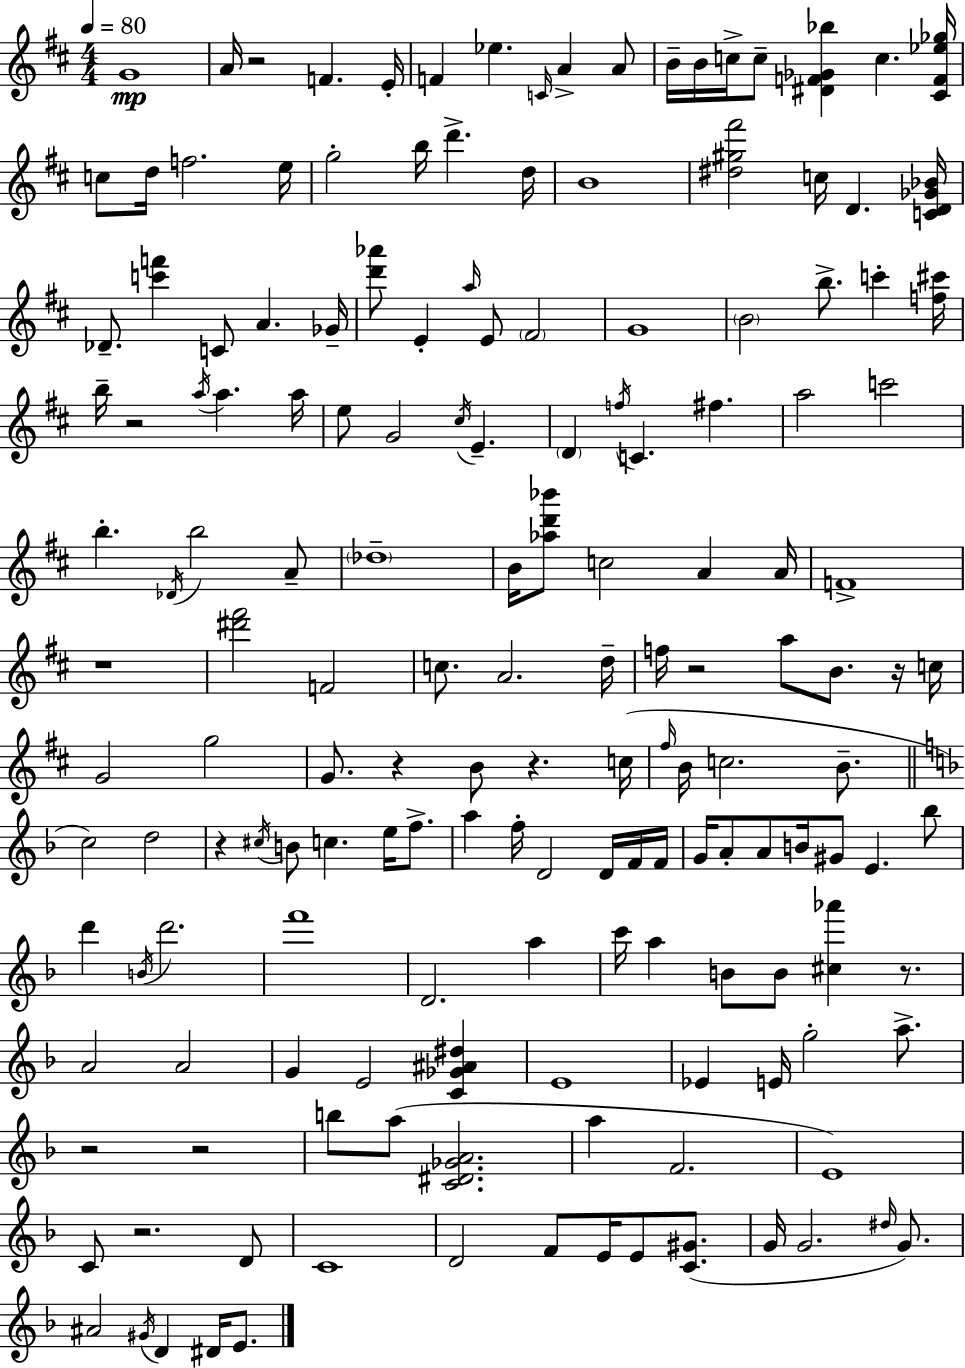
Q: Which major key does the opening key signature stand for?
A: D major